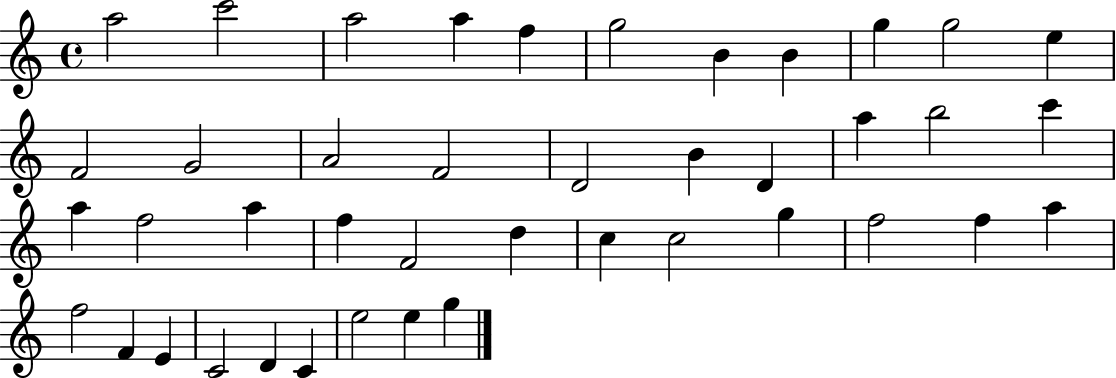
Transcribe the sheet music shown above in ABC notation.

X:1
T:
M:C
L:1/8
K:C
a4 c'4 | a4 a2 f2 | g4 B2 B2 | g2 g4 e2 |
F4 G4 | A4 F4 | D4 B2 D2 | a2 b4 c'2 |
a2 f4 a2 | f2 F4 d2 | c2 c4 g2 | f4 f2 a2 |
f4 F2 E2 | C4 D2 C2 | e4 e2 g2 |]